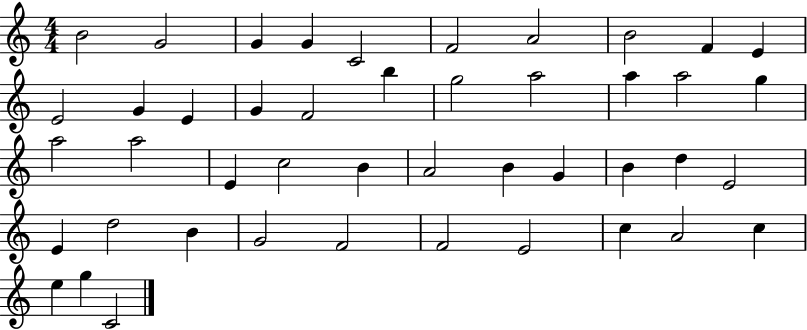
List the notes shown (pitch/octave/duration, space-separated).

B4/h G4/h G4/q G4/q C4/h F4/h A4/h B4/h F4/q E4/q E4/h G4/q E4/q G4/q F4/h B5/q G5/h A5/h A5/q A5/h G5/q A5/h A5/h E4/q C5/h B4/q A4/h B4/q G4/q B4/q D5/q E4/h E4/q D5/h B4/q G4/h F4/h F4/h E4/h C5/q A4/h C5/q E5/q G5/q C4/h